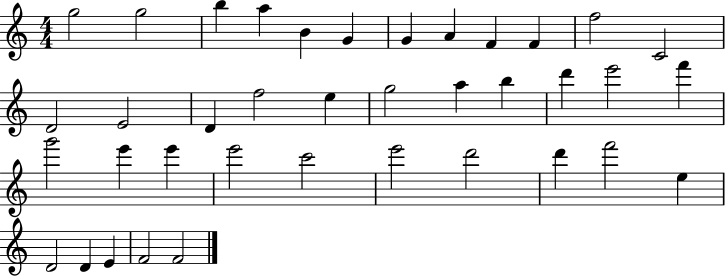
G5/h G5/h B5/q A5/q B4/q G4/q G4/q A4/q F4/q F4/q F5/h C4/h D4/h E4/h D4/q F5/h E5/q G5/h A5/q B5/q D6/q E6/h F6/q G6/h E6/q E6/q E6/h C6/h E6/h D6/h D6/q F6/h E5/q D4/h D4/q E4/q F4/h F4/h